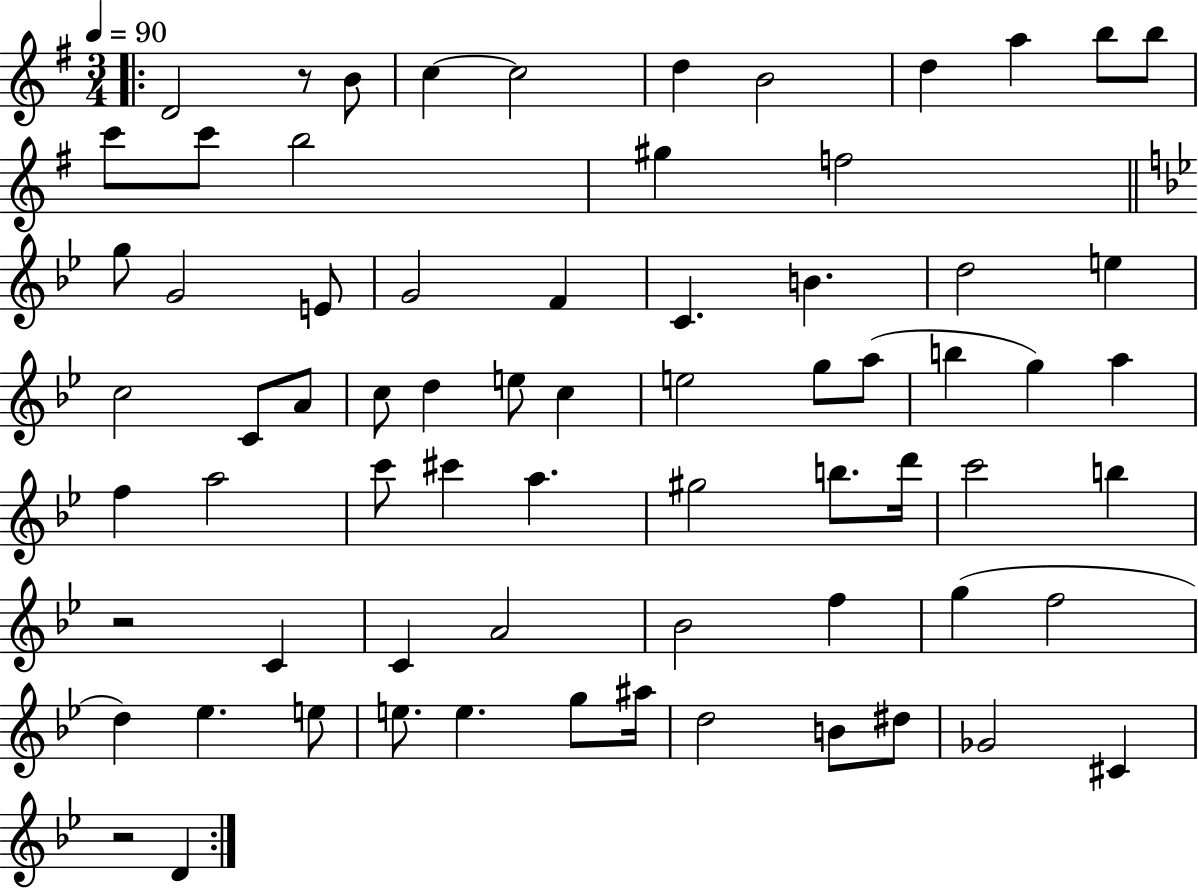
X:1
T:
M:3/4
L:1/8
Q:1/4=90
K:G
|: D4 z B | c2- c4 | d2 B4 | d2 a2 b b |
c' c' b4 | ^g2 =f4 ||
K:Bb
g G4 =E | G4 F2 | C3 =B3 | d4 =e2 |
c4 C A | c d2 =e c2 | =e4 g (a | =b2 g2) a2 |
f2 a4 | c' ^c'2 a3 | ^g4 =b3/2 d'/2 | c'4 =b2 |
z4 C2 | C2 A4 | B4 f2 | (g2 f4 |
d2) e3 =e | =e3/2 =e3 g ^a/2 | d4 =B ^d | _G4 ^C2 |
z4 D2 :|